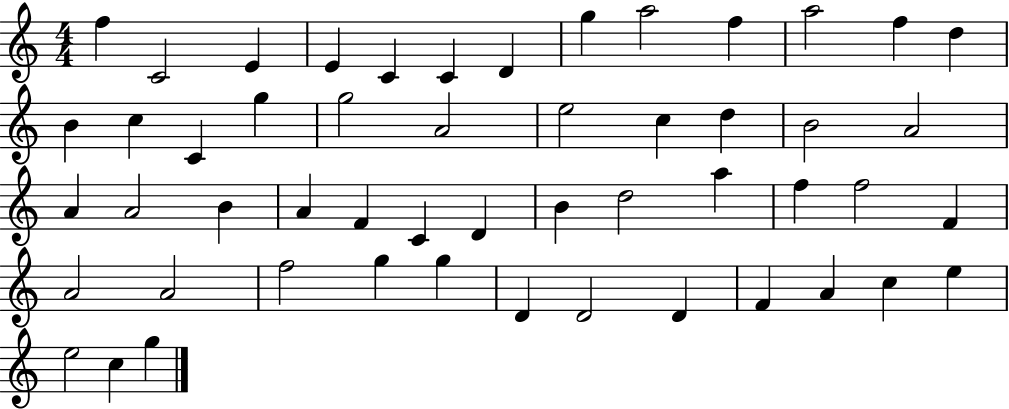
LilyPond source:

{
  \clef treble
  \numericTimeSignature
  \time 4/4
  \key c \major
  f''4 c'2 e'4 | e'4 c'4 c'4 d'4 | g''4 a''2 f''4 | a''2 f''4 d''4 | \break b'4 c''4 c'4 g''4 | g''2 a'2 | e''2 c''4 d''4 | b'2 a'2 | \break a'4 a'2 b'4 | a'4 f'4 c'4 d'4 | b'4 d''2 a''4 | f''4 f''2 f'4 | \break a'2 a'2 | f''2 g''4 g''4 | d'4 d'2 d'4 | f'4 a'4 c''4 e''4 | \break e''2 c''4 g''4 | \bar "|."
}